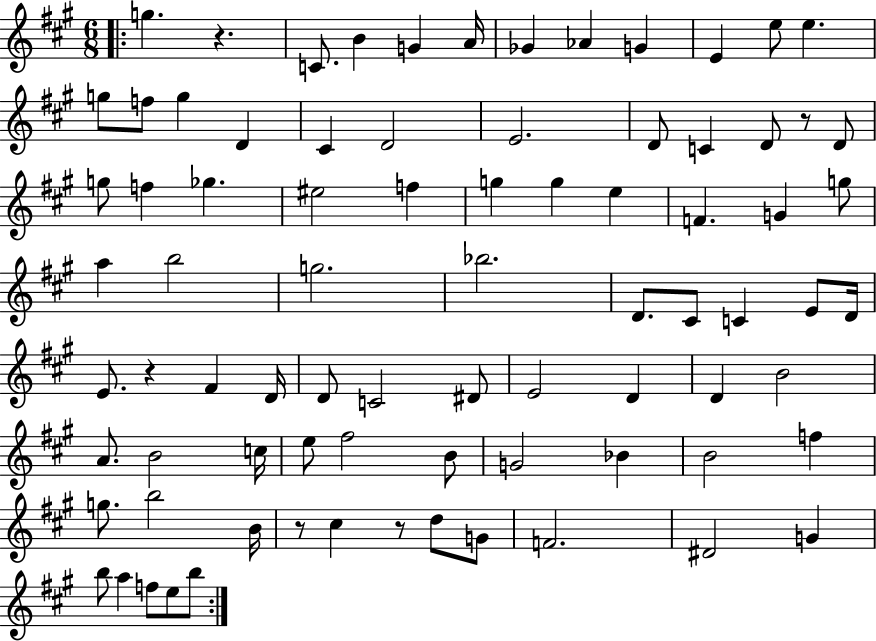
X:1
T:
M:6/8
L:1/8
K:A
|: =g3 z3 | =C3/2 B2 =G2 A/2 | _G2 _A2 =G2 | E2 e e3 |
=g =f =g2 D2 | C2 D4 | E6 | D =C2 D z D |
=g =f2 _g3 | ^e4 =f2 | =g2 =g2 e2 | =F3 =G2 =g |
a2 b4 | =g6 | _b6 | D3/2 C =C2 E D/2 |
E3/2 z2 F2 D/2 | D =C4 ^D | E4 D2 | D2 B4 |
A3/2 B4 =c/2 | e f4 B | =G4 _B2 | B4 =f2 |
=g3/2 b4 B/2 | z c2 z d =G | =F6 | ^D4 =G2 |
b a2 =f e b :|